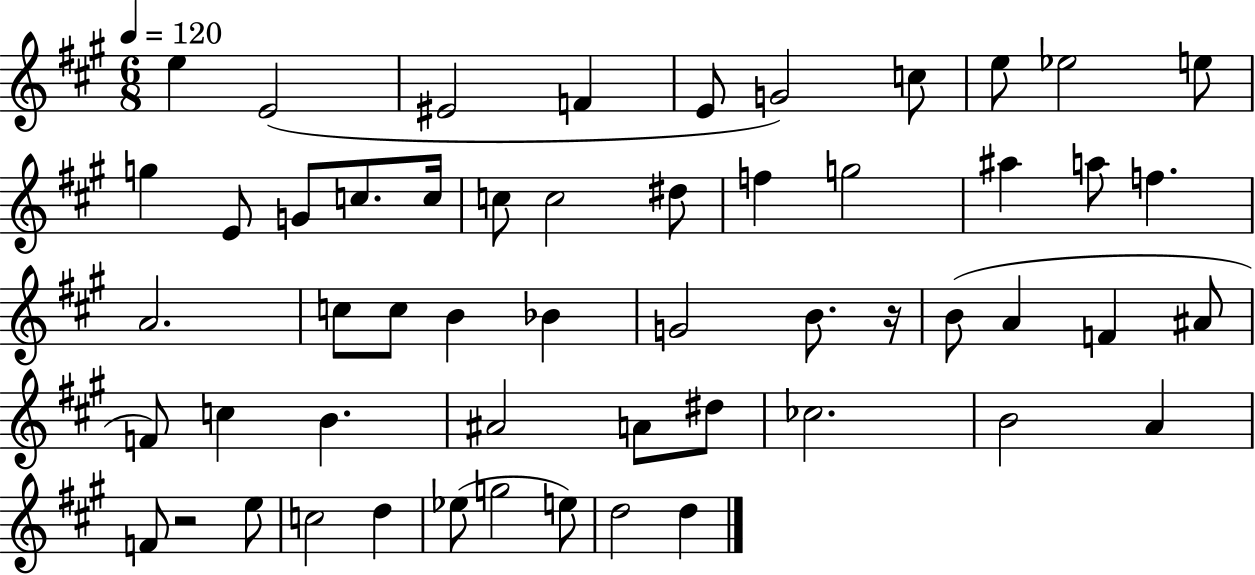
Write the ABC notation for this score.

X:1
T:
M:6/8
L:1/8
Q:1/4=120
K:A
e2 (E4 | ^E4 =F2 | E =G4) =c | e _e4 =e |
=g2 E =G =c3/2 =c/2 | =c =c4 ^d | =f2 =g4 | ^a2 =a =f3 |
A6 | =c =c B2 _B2 | =G4 B3/2 z/2 | (B A2 =F2 ^A |
=F) =c2 B3 | ^A4 =A ^d | _c6 | B4 A2 |
=F z4 e | =c4 d2 | (_e =g4 =e) | d4 d2 |]